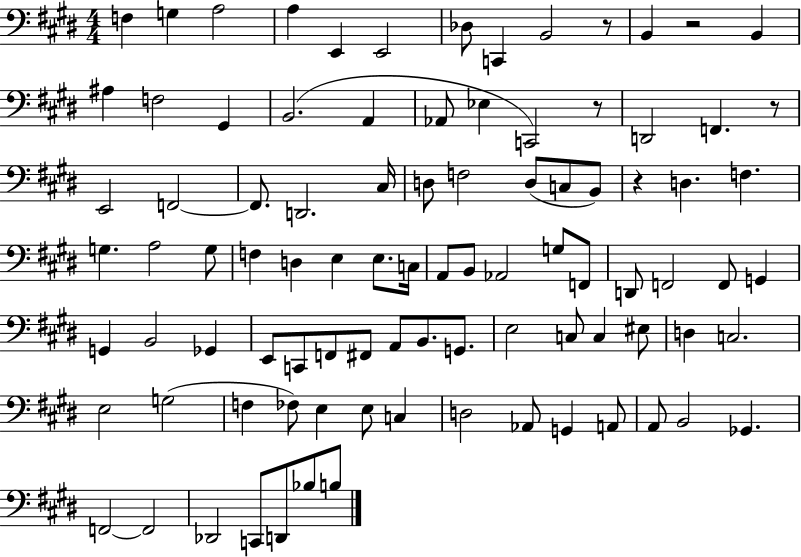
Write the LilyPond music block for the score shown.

{
  \clef bass
  \numericTimeSignature
  \time 4/4
  \key e \major
  f4 g4 a2 | a4 e,4 e,2 | des8 c,4 b,2 r8 | b,4 r2 b,4 | \break ais4 f2 gis,4 | b,2.( a,4 | aes,8 ees4 c,2) r8 | d,2 f,4. r8 | \break e,2 f,2~ | f,8. d,2. cis16 | d8 f2 d8( c8 b,8) | r4 d4. f4. | \break g4. a2 g8 | f4 d4 e4 e8. c16 | a,8 b,8 aes,2 g8 f,8 | d,8 f,2 f,8 g,4 | \break g,4 b,2 ges,4 | e,8 c,8 f,8 fis,8 a,8 b,8. g,8. | e2 c8 c4 eis8 | d4 c2. | \break e2 g2( | f4 fes8) e4 e8 c4 | d2 aes,8 g,4 a,8 | a,8 b,2 ges,4. | \break f,2~ f,2 | des,2 c,8 d,8 bes8 b8 | \bar "|."
}